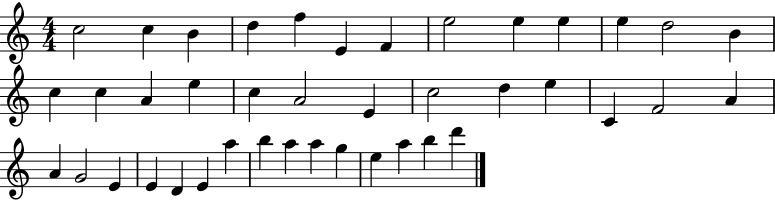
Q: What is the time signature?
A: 4/4